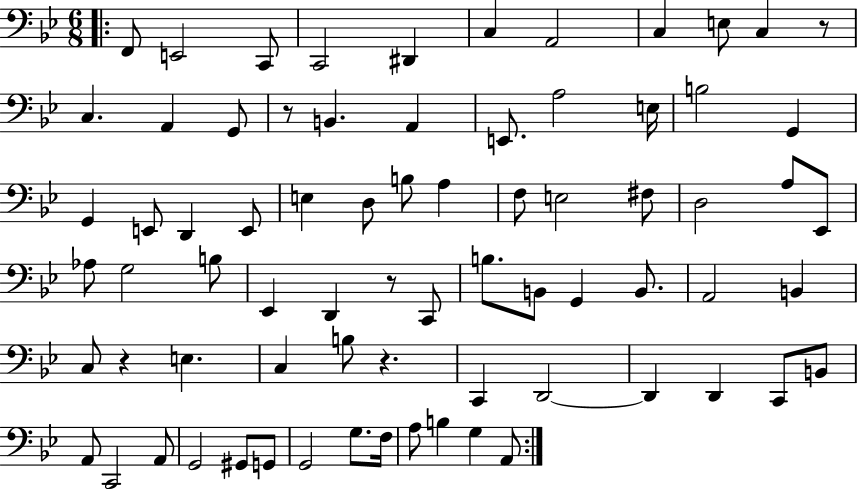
F2/e E2/h C2/e C2/h D#2/q C3/q A2/h C3/q E3/e C3/q R/e C3/q. A2/q G2/e R/e B2/q. A2/q E2/e. A3/h E3/s B3/h G2/q G2/q E2/e D2/q E2/e E3/q D3/e B3/e A3/q F3/e E3/h F#3/e D3/h A3/e Eb2/e Ab3/e G3/h B3/e Eb2/q D2/q R/e C2/e B3/e. B2/e G2/q B2/e. A2/h B2/q C3/e R/q E3/q. C3/q B3/e R/q. C2/q D2/h D2/q D2/q C2/e B2/e A2/e C2/h A2/e G2/h G#2/e G2/e G2/h G3/e. F3/s A3/e B3/q G3/q A2/e